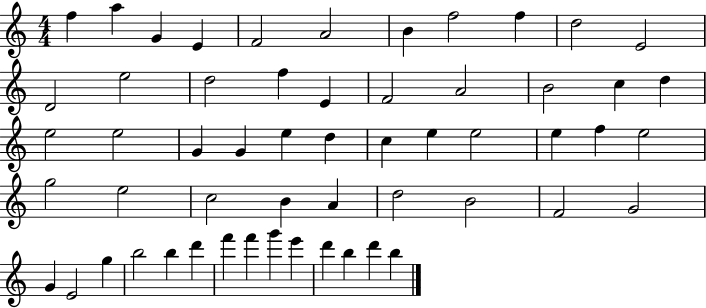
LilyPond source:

{
  \clef treble
  \numericTimeSignature
  \time 4/4
  \key c \major
  f''4 a''4 g'4 e'4 | f'2 a'2 | b'4 f''2 f''4 | d''2 e'2 | \break d'2 e''2 | d''2 f''4 e'4 | f'2 a'2 | b'2 c''4 d''4 | \break e''2 e''2 | g'4 g'4 e''4 d''4 | c''4 e''4 e''2 | e''4 f''4 e''2 | \break g''2 e''2 | c''2 b'4 a'4 | d''2 b'2 | f'2 g'2 | \break g'4 e'2 g''4 | b''2 b''4 d'''4 | f'''4 f'''4 g'''4 e'''4 | d'''4 b''4 d'''4 b''4 | \break \bar "|."
}